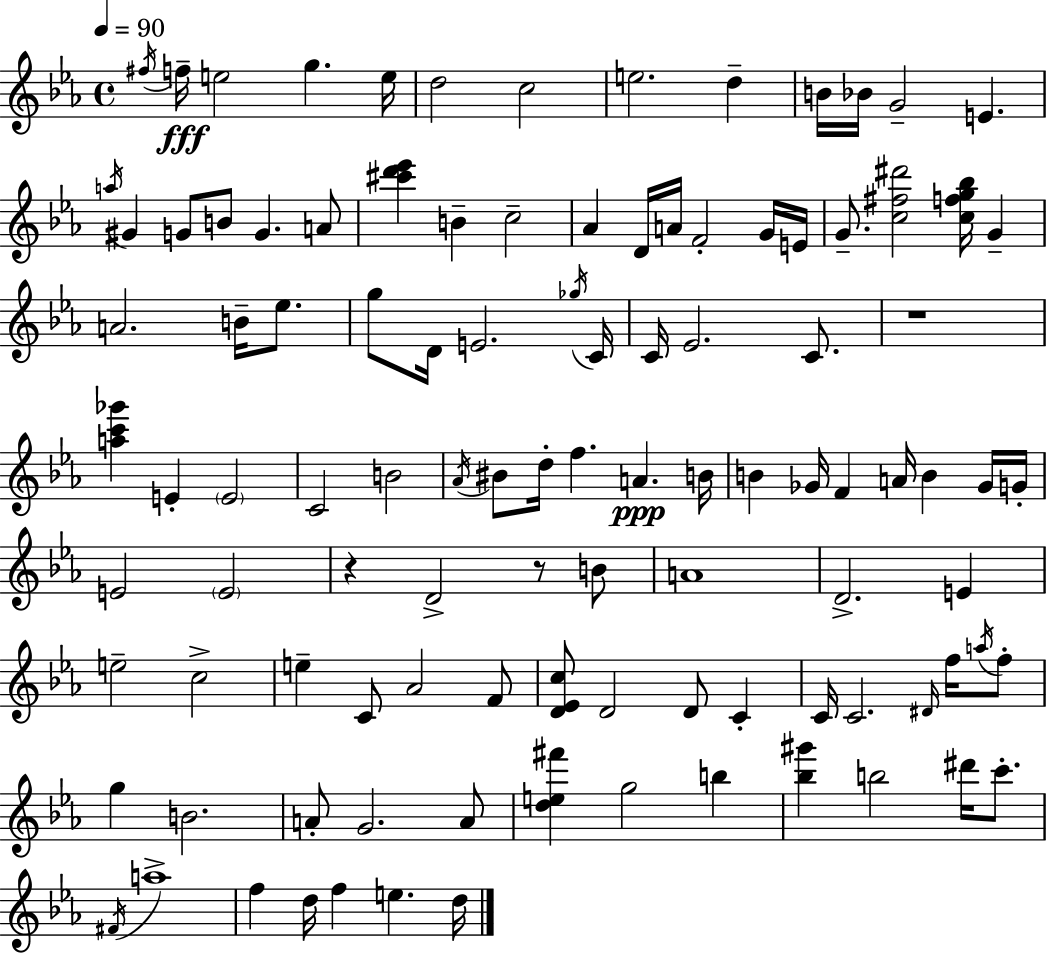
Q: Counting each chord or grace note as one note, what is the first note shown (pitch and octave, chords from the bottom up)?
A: F#5